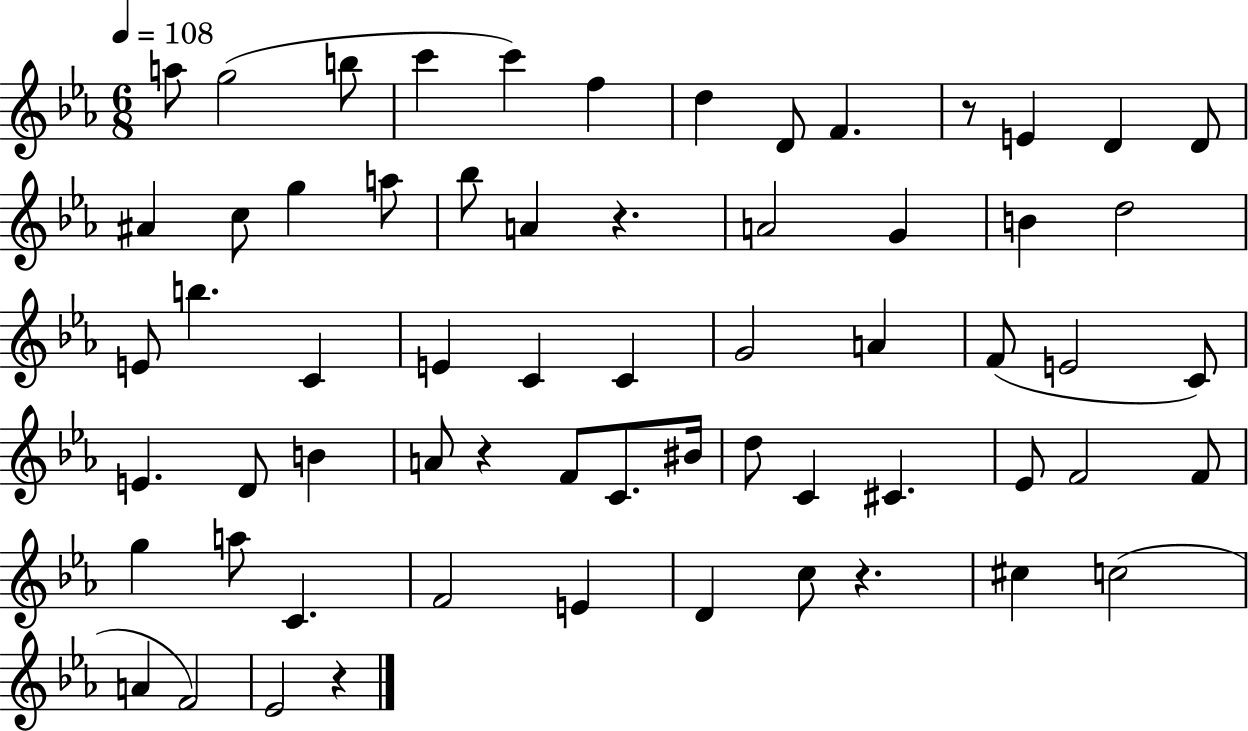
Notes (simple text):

A5/e G5/h B5/e C6/q C6/q F5/q D5/q D4/e F4/q. R/e E4/q D4/q D4/e A#4/q C5/e G5/q A5/e Bb5/e A4/q R/q. A4/h G4/q B4/q D5/h E4/e B5/q. C4/q E4/q C4/q C4/q G4/h A4/q F4/e E4/h C4/e E4/q. D4/e B4/q A4/e R/q F4/e C4/e. B#4/s D5/e C4/q C#4/q. Eb4/e F4/h F4/e G5/q A5/e C4/q. F4/h E4/q D4/q C5/e R/q. C#5/q C5/h A4/q F4/h Eb4/h R/q